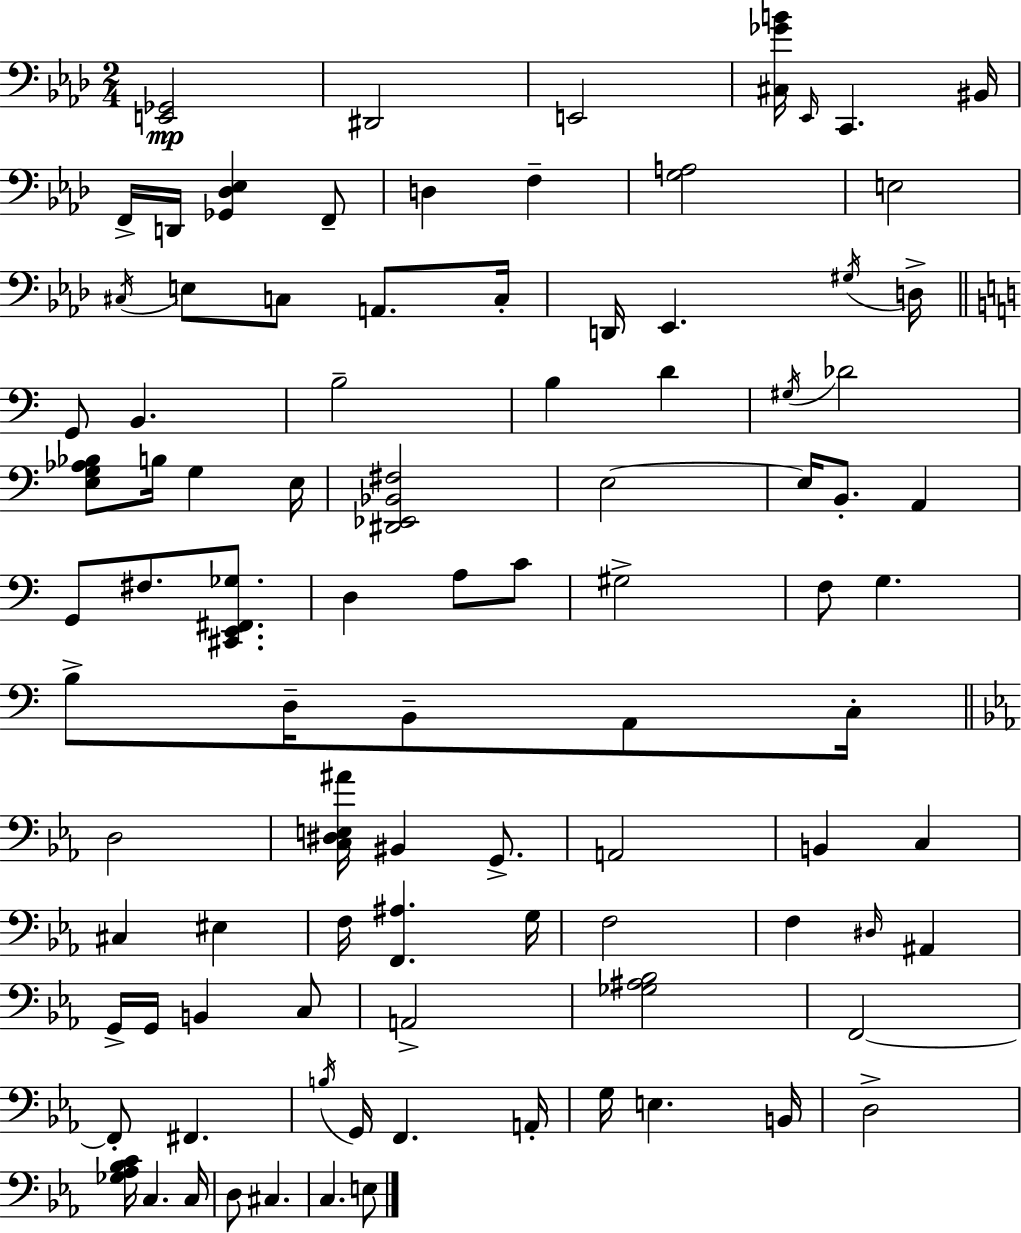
[E2,Gb2]/h D#2/h E2/h [C#3,Gb4,B4]/s {Eb2/s} C2/q. B#2/s F2/s D2/s [Gb2,Db3,Eb3]/q F2/e D3/q F3/q [G3,A3]/h E3/h {C#3/s} E3/e C3/e A2/e. C3/s D2/s Eb2/q. {G#3/s} D3/s G2/e B2/q. B3/h B3/q D4/q {G#3/s} Db4/h [E3,G3,Ab3,Bb3]/e B3/s G3/q E3/s [D#2,Eb2,Bb2,F#3]/h E3/h E3/s B2/e. A2/q G2/e F#3/e. [C#2,E2,F#2,Gb3]/e. D3/q A3/e C4/e G#3/h F3/e G3/q. B3/e D3/s B2/e A2/e C3/s D3/h [C3,D#3,E3,A#4]/s B#2/q G2/e. A2/h B2/q C3/q C#3/q E#3/q F3/s [F2,A#3]/q. G3/s F3/h F3/q {D#3/s} A#2/q G2/s G2/s B2/q C3/e A2/h [Gb3,A#3,Bb3]/h F2/h F2/e F#2/q. {B3/s} G2/s F2/q. A2/s G3/s E3/q. B2/s D3/h [Gb3,Ab3,Bb3,C4]/s C3/q. C3/s D3/e C#3/q. C3/q. E3/e